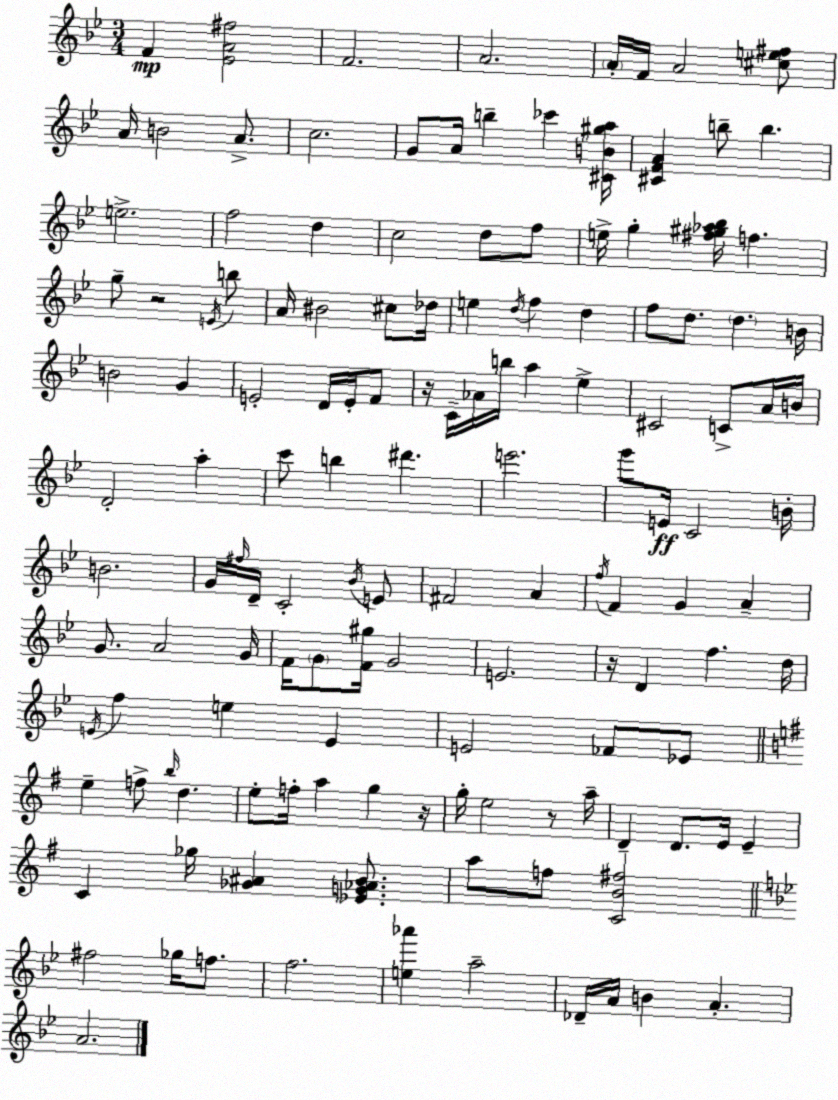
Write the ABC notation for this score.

X:1
T:
M:3/4
L:1/8
K:Gm
!mp!F2 [EA^f]4 | F6 | A6 | .A/2 F/2 A4 [^c=e^f] |
A/2 =B4 !accent!A3/2 | c6 | G A/2 !tenuto!=b2 _c'2 [^C=B^ga]/2 | [^CFA]2 !tenuto!=b =b3 |
!accent!=e6 | f4 d2 | c4 d f | !accent!=e/2 .g2 [^f^g_ab]/2 =f3 |
!tenuto!g z4 {/=E/2} =b | A/2 ^B4 ^c _d/2 | =e2 {/d/2} f2 d2 | f d3/2 d3 =B/2 |
=B4 G2 | .=E4 D/2 .=E/2 F | z/2 !tenuto!C/2 _A/2 =b/2 =a2 !accent!e2 | ^C4 !accent!=C A/2 =B/2 |
.D4 .a2 | c' =b2 ^d'3 | =e'6 | g' !ff!=E/2 C4 .=B/2 |
=B6 | G/2 {^f/2} !tenuto!D/2 .C4 {/B/2} =E | ^F4 A2 | {/f/2} F2 G2 !tenuto!A2 |
G3/2 A4 G/2 | F/2 G [F^g]/2 =G4 | =E6 | z/2 D2 f3 d/2 |
{/=E/2} f2 =e2 =E2 | =E4 _F _E ||
K:Em
!tenuto!e2 !accent!=f {b/2} d3 | .e .=f/2 a2 g2 z/2 | .g/2 e4 z !tenuto!a/2 | !tenuto!D2 D3/2 E/2 !tenuto!E2 |
C2 _g/2 [_G^A]2 [_E=G_AB]3/2 | a =f [CB^f]4 ||
K:Bb
^f4 _g/2 =f3/2 | f6 | [=e_a']2 !tenuto!=a4 | !tenuto!_D/2 A/2 =B2 .A3 |
A6 |]